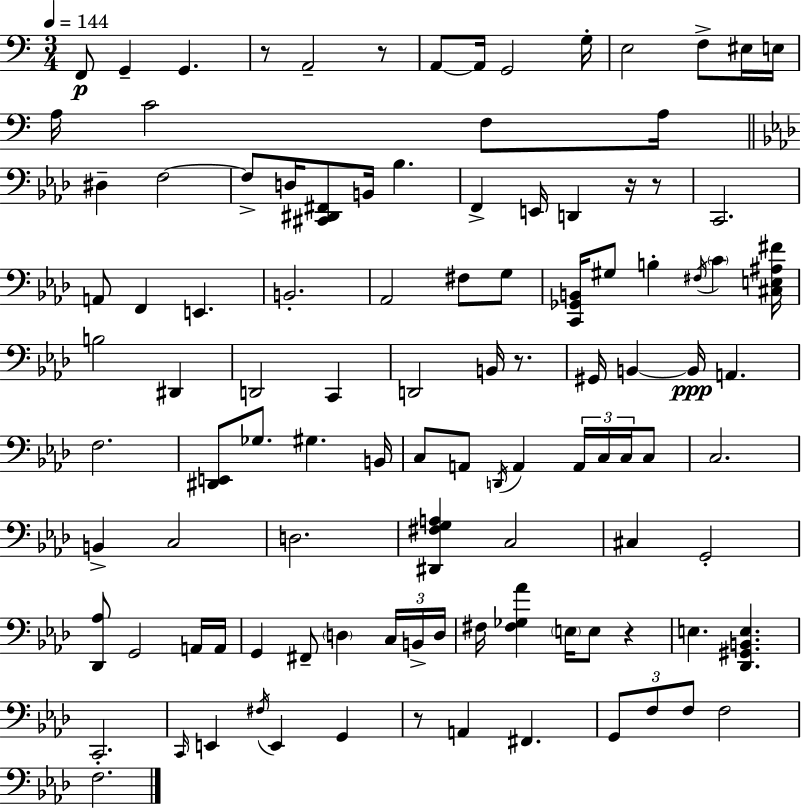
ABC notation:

X:1
T:
M:3/4
L:1/8
Q:1/4=144
K:C clef=bass
!p!F,, !tenuto!G,,2 G,,3 | z !tenuto!A,,4 z | A,,- A,,/2 G,,4 .G,/2 | E,4 !accent!F, ^E,/2 =E,/2 |
A,/2 C4 F, A,/2 ||
K:Ab clef=bass
!tenuto!^D,2 F,4- | !accent!F, =D,/2 [^C,,^D,,^F,,] =B,,/2 _B,3 | !accent!F,,2 =E,,/2 =D,,2 z/2 z | C,,6 |
=A,, F,,2 =E,,3 | .=B,,6 | A,,4 ^F, G, | [C,,_G,,=B,,]/2 ^G, .=B,2 {/^F,/2} C2 [^C,=E,^A,^F]/2 |
=B,4 ^D,,2 | =D,,4 C,,2 | =D,,4 =B,,/2 z3/2 | ^G,,/2 =B,,2- !ppp!=B,,/2 =A,,3 |
F,6 | [^D,,=E,,] _G,3/2 ^G,3 =B,,/2 | C, =A,, {/=D,,/2} =A,,2 (3=A,,/2 C,/2 C,/2 C, | C,6 |
!accent!=B,,2 C,4 | =D,6 | [^D,,^F,G,=A,]2 C,4 | ^C,2 .G,,4 |
[D,,A,] G,,4 =A,,/2 =A,,/2 | G,,2 !tenuto!^F,, =D,2 (3C,/2 !accent!=B,,/2 =D,/2 | ^F,/2 [^F,_G,A]2 =E,/2 =E, z2 | =E,3 [D,,^G,,=B,,=E,]3 |
.C,,6 | {C,,/2} =E,,2 {/^F,/2} =E,,2 G,,2 | z =A,,2 ^F,,3 | (3G,, F, F, F,4 |
F,6 |]